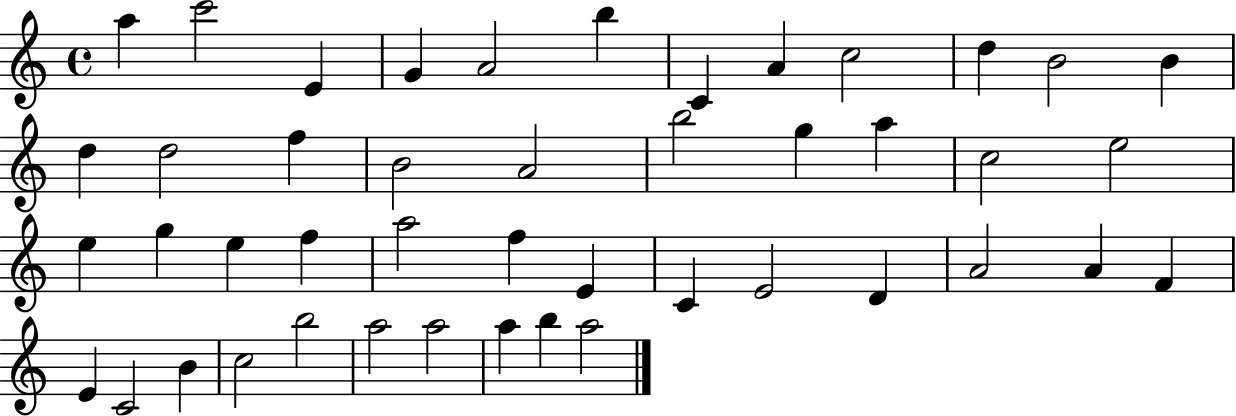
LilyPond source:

{
  \clef treble
  \time 4/4
  \defaultTimeSignature
  \key c \major
  a''4 c'''2 e'4 | g'4 a'2 b''4 | c'4 a'4 c''2 | d''4 b'2 b'4 | \break d''4 d''2 f''4 | b'2 a'2 | b''2 g''4 a''4 | c''2 e''2 | \break e''4 g''4 e''4 f''4 | a''2 f''4 e'4 | c'4 e'2 d'4 | a'2 a'4 f'4 | \break e'4 c'2 b'4 | c''2 b''2 | a''2 a''2 | a''4 b''4 a''2 | \break \bar "|."
}